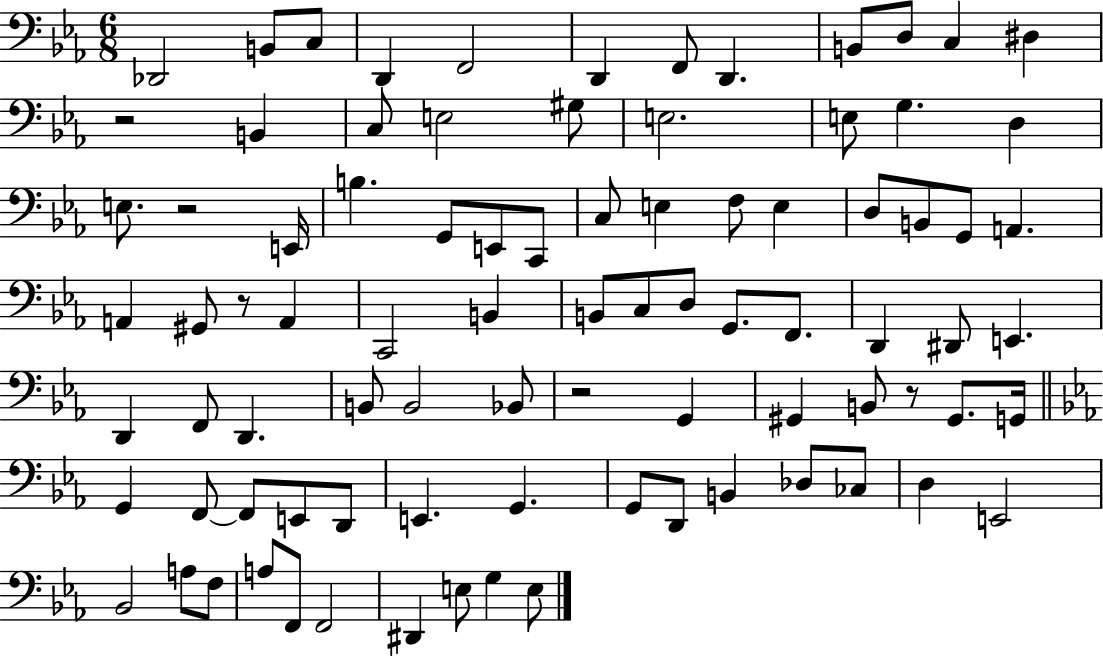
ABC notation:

X:1
T:
M:6/8
L:1/8
K:Eb clef=bass
_D,,4 =B,, C, | D,,2 F,,4 | D,,2 F,, D,,3 | =B,, D, C,2 ^D,2 |
z4 =B,,2 | C, =E,4 ^G, | =E,6 | =E, G,3 D,2 |
=E,3/2 z4 =E,,/2 | =B,3 G,, =E,, C,, | C, =E,2 F, =E,2 | D, =B,, G,, =A,,3 |
=A,,2 ^G,, z =A,,2 | C,,4 =B,,2 | =B,, C, D, G,,3/2 F,,3/2 | D,,2 ^D,, =E,,3 |
D,,2 F,, D,,3 | =B,, =B,,4 _B,, | z4 G,,2 | ^G,,2 =B,, z ^G,,3/2 =G,,/2 ||
K:Cm clef=bass
G,,2 F,,- F,, =E,, D,, | =E,,3 G,,3 | G,, D,, =B,,2 _D, _C, | D,2 =E,,4 |
B,,4 =A, F, | =A, F,, F,,4 | ^D,,2 =E, G,2 =E, |]